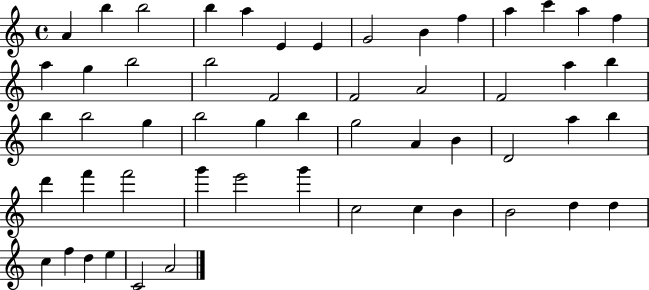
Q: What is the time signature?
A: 4/4